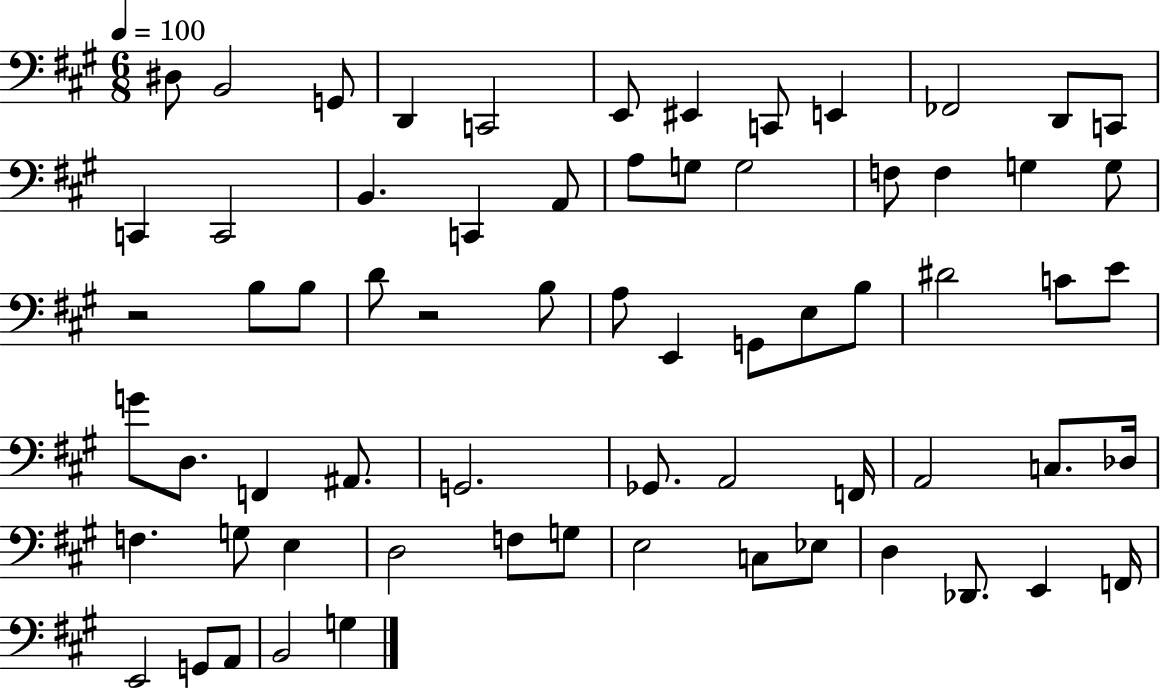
D#3/e B2/h G2/e D2/q C2/h E2/e E#2/q C2/e E2/q Fb2/h D2/e C2/e C2/q C2/h B2/q. C2/q A2/e A3/e G3/e G3/h F3/e F3/q G3/q G3/e R/h B3/e B3/e D4/e R/h B3/e A3/e E2/q G2/e E3/e B3/e D#4/h C4/e E4/e G4/e D3/e. F2/q A#2/e. G2/h. Gb2/e. A2/h F2/s A2/h C3/e. Db3/s F3/q. G3/e E3/q D3/h F3/e G3/e E3/h C3/e Eb3/e D3/q Db2/e. E2/q F2/s E2/h G2/e A2/e B2/h G3/q